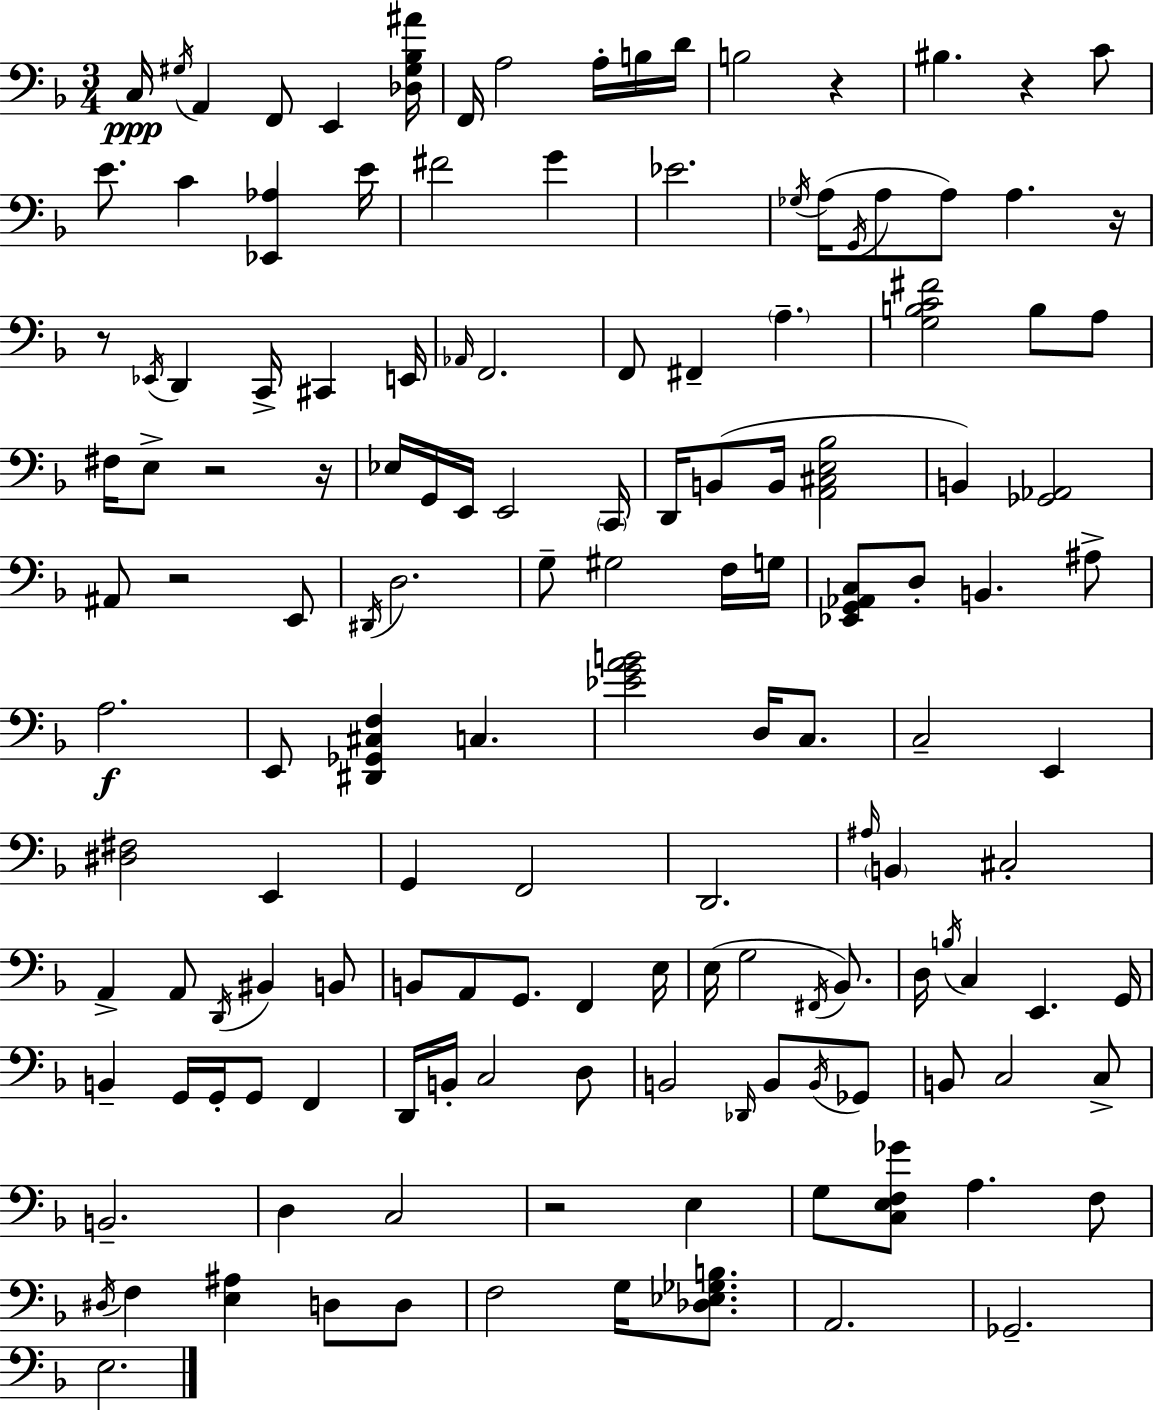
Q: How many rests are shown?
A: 8